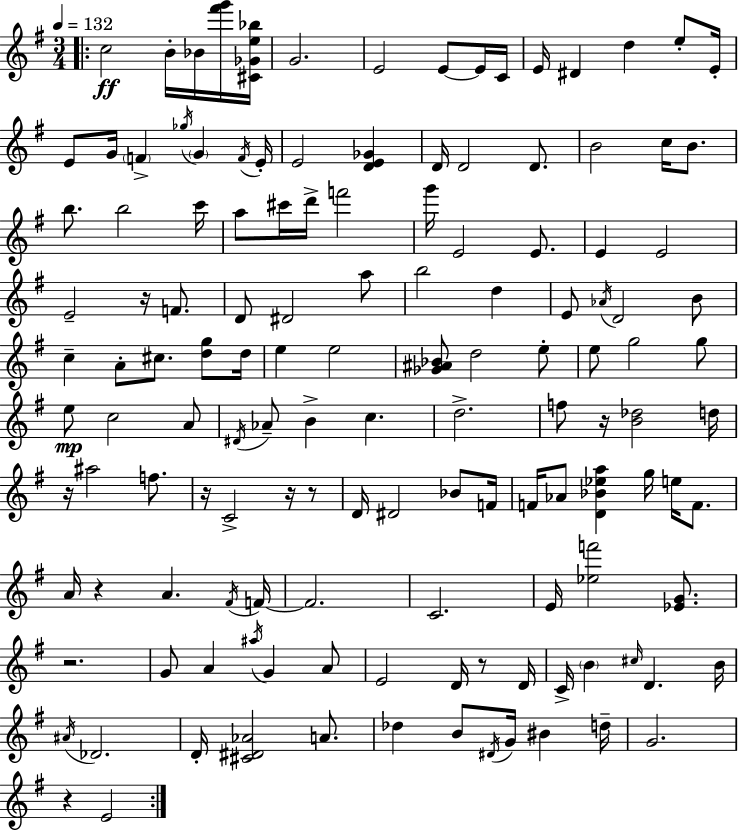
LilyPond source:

{
  \clef treble
  \numericTimeSignature
  \time 3/4
  \key g \major
  \tempo 4 = 132
  \repeat volta 2 { \bar ".|:" c''2\ff b'16-. bes'16 <fis''' g'''>16 <cis' ges' e'' bes''>16 | g'2. | e'2 e'8~ e'16 c'16 | e'16 dis'4 d''4 e''8-. e'16-. | \break e'8 g'16 \parenthesize f'4-> \acciaccatura { ges''16 } \parenthesize g'4 \acciaccatura { f'16 } e'16-. | e'2 <d' e' ges'>4 | d'16 d'2 d'8. | b'2 c''16 b'8. | \break b''8. b''2 c'''16 | a''8 cis'''16 d'''16-> f'''2 | g'''16 e'2 e'8. | e'4 e'2 | \break e'2-- r16 f'8. | d'8 dis'2 a''8 | b''2 d''4 | e'8 \acciaccatura { aes'16 } d'2 b'8 | \break c''4-- a'8-. cis''8. <d'' g''>8 d''16 | e''4 e''2 | <ges' ais' bes'>8 d''2 e''8-. | e''8 g''2 g''8 | \break e''8\mp c''2 a'8 | \acciaccatura { dis'16 } aes'8-- b'4-> c''4. | d''2.-> | f''8 r16 <b' des''>2 d''16 | \break r16 ais''2 f''8. | r16 c'2-> r16 r8 | d'16 dis'2 bes'8 f'16 | f'16 aes'8 <d' bes' ees'' a''>4 g''16 e''16 f'8. | \break a'16 r4 a'4. \acciaccatura { fis'16 } f'16~ | f'2. | c'2. | e'16 <ees'' f'''>2 <ees' g'>8. | \break r2. | g'8 a'4 \acciaccatura { ais''16 } g'4 a'8 | e'2 d'16 r8 d'16 | c'16-> \parenthesize b'4 \grace { cis''16 } d'4. b'16 | \break \acciaccatura { ais'16 } des'2. | d'16-. <cis' dis' aes'>2 a'8. | des''4 b'8 \acciaccatura { dis'16 } g'16 bis'4 d''16-- | g'2. | \break r4 e'2 | }
}